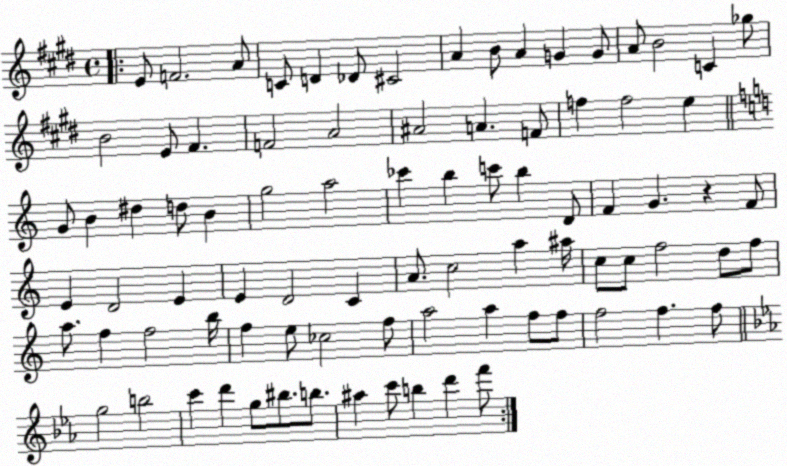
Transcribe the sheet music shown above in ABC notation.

X:1
T:
M:C
L:1/8
K:E
|: E =F6 A | =C =D2 _D ^C4 | A2 B A2 =G2 =G | A B4 =C2 _g |
B4 E F3 | =F4 A4 | ^A4 =A3 =F | =f2 =f4 e2 ||
K:Am
G B2 ^d2 =d B2 | g4 a4 | _c'2 b2 =c' b2 D | F2 G3 z2 F |
E2 D4 E2 | E2 D4 C2 | A3/2 c4 a2 ^a/2 | c c f4 d f |
a3/2 f2 f4 b/2 | f2 e _c4 f | a4 a2 f f | f4 f3 f ||
K:Cm
g4 =b4 | c'2 d'2 g ^b3/2 =b3/2 | ^a2 c' =b2 d'2 f' :|